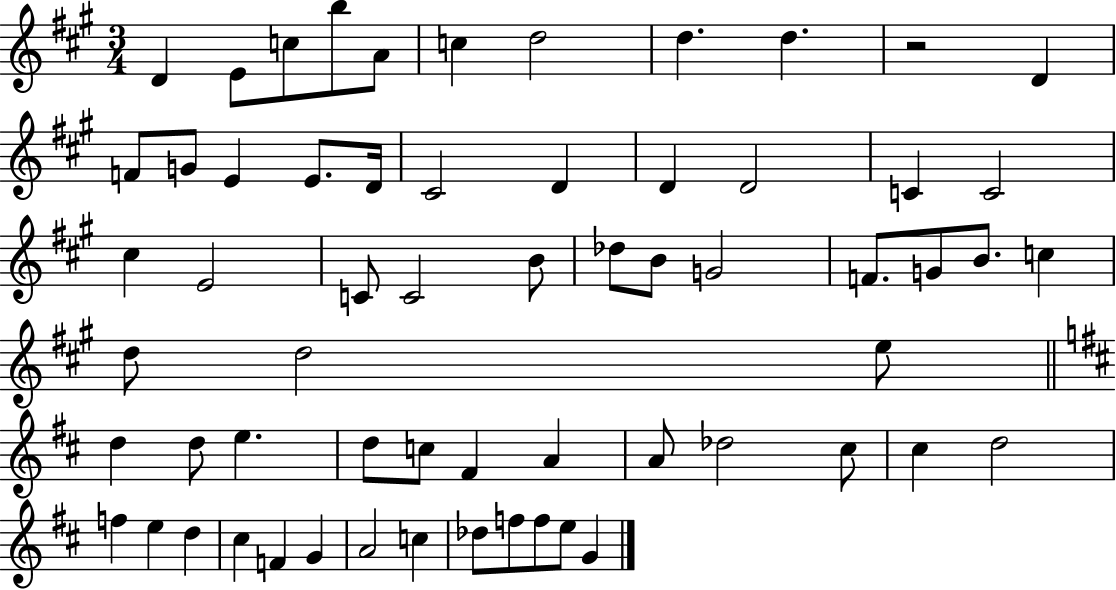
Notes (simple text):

D4/q E4/e C5/e B5/e A4/e C5/q D5/h D5/q. D5/q. R/h D4/q F4/e G4/e E4/q E4/e. D4/s C#4/h D4/q D4/q D4/h C4/q C4/h C#5/q E4/h C4/e C4/h B4/e Db5/e B4/e G4/h F4/e. G4/e B4/e. C5/q D5/e D5/h E5/e D5/q D5/e E5/q. D5/e C5/e F#4/q A4/q A4/e Db5/h C#5/e C#5/q D5/h F5/q E5/q D5/q C#5/q F4/q G4/q A4/h C5/q Db5/e F5/e F5/e E5/e G4/q